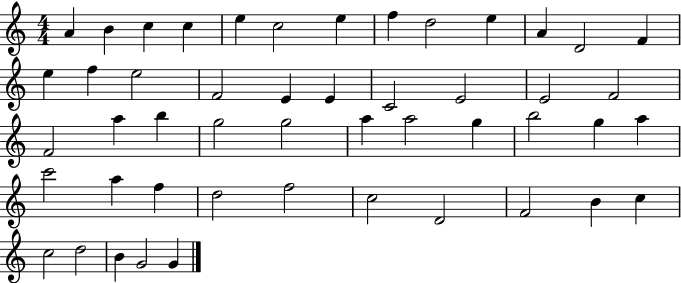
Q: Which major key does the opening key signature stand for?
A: C major